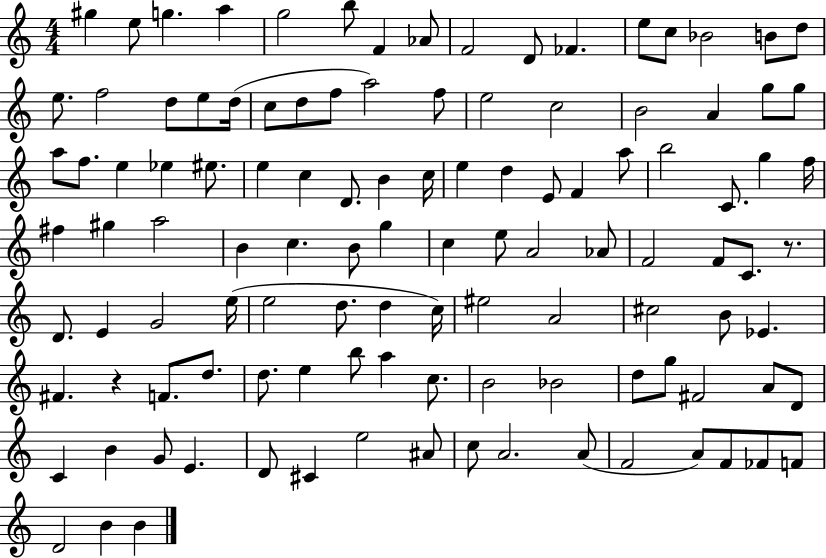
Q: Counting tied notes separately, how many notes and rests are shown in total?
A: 114